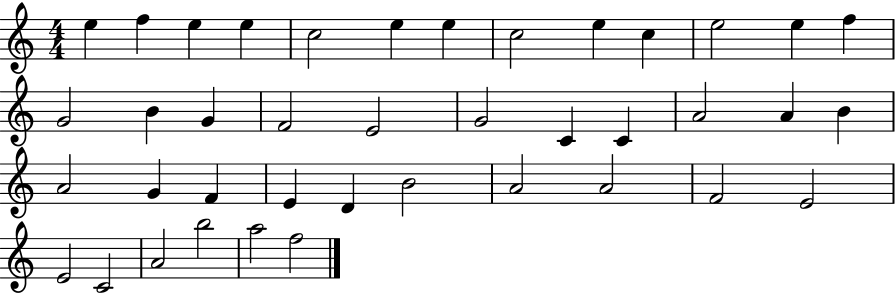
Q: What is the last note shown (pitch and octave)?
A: F5